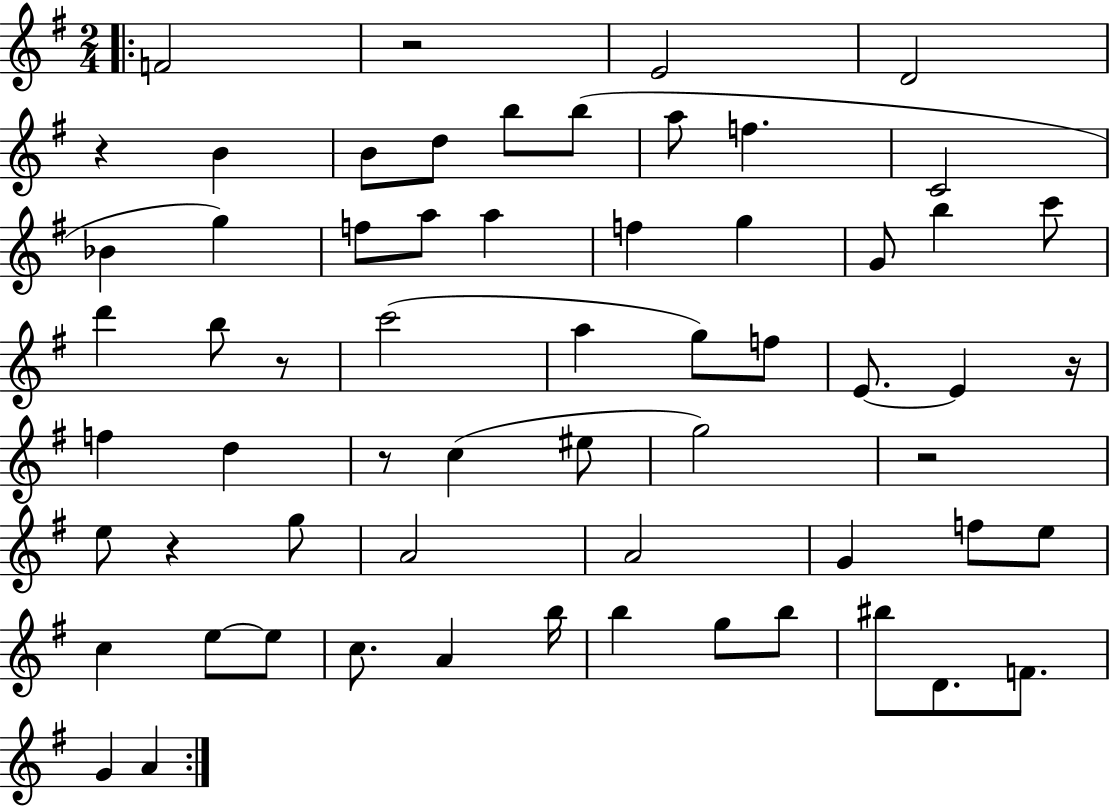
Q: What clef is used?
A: treble